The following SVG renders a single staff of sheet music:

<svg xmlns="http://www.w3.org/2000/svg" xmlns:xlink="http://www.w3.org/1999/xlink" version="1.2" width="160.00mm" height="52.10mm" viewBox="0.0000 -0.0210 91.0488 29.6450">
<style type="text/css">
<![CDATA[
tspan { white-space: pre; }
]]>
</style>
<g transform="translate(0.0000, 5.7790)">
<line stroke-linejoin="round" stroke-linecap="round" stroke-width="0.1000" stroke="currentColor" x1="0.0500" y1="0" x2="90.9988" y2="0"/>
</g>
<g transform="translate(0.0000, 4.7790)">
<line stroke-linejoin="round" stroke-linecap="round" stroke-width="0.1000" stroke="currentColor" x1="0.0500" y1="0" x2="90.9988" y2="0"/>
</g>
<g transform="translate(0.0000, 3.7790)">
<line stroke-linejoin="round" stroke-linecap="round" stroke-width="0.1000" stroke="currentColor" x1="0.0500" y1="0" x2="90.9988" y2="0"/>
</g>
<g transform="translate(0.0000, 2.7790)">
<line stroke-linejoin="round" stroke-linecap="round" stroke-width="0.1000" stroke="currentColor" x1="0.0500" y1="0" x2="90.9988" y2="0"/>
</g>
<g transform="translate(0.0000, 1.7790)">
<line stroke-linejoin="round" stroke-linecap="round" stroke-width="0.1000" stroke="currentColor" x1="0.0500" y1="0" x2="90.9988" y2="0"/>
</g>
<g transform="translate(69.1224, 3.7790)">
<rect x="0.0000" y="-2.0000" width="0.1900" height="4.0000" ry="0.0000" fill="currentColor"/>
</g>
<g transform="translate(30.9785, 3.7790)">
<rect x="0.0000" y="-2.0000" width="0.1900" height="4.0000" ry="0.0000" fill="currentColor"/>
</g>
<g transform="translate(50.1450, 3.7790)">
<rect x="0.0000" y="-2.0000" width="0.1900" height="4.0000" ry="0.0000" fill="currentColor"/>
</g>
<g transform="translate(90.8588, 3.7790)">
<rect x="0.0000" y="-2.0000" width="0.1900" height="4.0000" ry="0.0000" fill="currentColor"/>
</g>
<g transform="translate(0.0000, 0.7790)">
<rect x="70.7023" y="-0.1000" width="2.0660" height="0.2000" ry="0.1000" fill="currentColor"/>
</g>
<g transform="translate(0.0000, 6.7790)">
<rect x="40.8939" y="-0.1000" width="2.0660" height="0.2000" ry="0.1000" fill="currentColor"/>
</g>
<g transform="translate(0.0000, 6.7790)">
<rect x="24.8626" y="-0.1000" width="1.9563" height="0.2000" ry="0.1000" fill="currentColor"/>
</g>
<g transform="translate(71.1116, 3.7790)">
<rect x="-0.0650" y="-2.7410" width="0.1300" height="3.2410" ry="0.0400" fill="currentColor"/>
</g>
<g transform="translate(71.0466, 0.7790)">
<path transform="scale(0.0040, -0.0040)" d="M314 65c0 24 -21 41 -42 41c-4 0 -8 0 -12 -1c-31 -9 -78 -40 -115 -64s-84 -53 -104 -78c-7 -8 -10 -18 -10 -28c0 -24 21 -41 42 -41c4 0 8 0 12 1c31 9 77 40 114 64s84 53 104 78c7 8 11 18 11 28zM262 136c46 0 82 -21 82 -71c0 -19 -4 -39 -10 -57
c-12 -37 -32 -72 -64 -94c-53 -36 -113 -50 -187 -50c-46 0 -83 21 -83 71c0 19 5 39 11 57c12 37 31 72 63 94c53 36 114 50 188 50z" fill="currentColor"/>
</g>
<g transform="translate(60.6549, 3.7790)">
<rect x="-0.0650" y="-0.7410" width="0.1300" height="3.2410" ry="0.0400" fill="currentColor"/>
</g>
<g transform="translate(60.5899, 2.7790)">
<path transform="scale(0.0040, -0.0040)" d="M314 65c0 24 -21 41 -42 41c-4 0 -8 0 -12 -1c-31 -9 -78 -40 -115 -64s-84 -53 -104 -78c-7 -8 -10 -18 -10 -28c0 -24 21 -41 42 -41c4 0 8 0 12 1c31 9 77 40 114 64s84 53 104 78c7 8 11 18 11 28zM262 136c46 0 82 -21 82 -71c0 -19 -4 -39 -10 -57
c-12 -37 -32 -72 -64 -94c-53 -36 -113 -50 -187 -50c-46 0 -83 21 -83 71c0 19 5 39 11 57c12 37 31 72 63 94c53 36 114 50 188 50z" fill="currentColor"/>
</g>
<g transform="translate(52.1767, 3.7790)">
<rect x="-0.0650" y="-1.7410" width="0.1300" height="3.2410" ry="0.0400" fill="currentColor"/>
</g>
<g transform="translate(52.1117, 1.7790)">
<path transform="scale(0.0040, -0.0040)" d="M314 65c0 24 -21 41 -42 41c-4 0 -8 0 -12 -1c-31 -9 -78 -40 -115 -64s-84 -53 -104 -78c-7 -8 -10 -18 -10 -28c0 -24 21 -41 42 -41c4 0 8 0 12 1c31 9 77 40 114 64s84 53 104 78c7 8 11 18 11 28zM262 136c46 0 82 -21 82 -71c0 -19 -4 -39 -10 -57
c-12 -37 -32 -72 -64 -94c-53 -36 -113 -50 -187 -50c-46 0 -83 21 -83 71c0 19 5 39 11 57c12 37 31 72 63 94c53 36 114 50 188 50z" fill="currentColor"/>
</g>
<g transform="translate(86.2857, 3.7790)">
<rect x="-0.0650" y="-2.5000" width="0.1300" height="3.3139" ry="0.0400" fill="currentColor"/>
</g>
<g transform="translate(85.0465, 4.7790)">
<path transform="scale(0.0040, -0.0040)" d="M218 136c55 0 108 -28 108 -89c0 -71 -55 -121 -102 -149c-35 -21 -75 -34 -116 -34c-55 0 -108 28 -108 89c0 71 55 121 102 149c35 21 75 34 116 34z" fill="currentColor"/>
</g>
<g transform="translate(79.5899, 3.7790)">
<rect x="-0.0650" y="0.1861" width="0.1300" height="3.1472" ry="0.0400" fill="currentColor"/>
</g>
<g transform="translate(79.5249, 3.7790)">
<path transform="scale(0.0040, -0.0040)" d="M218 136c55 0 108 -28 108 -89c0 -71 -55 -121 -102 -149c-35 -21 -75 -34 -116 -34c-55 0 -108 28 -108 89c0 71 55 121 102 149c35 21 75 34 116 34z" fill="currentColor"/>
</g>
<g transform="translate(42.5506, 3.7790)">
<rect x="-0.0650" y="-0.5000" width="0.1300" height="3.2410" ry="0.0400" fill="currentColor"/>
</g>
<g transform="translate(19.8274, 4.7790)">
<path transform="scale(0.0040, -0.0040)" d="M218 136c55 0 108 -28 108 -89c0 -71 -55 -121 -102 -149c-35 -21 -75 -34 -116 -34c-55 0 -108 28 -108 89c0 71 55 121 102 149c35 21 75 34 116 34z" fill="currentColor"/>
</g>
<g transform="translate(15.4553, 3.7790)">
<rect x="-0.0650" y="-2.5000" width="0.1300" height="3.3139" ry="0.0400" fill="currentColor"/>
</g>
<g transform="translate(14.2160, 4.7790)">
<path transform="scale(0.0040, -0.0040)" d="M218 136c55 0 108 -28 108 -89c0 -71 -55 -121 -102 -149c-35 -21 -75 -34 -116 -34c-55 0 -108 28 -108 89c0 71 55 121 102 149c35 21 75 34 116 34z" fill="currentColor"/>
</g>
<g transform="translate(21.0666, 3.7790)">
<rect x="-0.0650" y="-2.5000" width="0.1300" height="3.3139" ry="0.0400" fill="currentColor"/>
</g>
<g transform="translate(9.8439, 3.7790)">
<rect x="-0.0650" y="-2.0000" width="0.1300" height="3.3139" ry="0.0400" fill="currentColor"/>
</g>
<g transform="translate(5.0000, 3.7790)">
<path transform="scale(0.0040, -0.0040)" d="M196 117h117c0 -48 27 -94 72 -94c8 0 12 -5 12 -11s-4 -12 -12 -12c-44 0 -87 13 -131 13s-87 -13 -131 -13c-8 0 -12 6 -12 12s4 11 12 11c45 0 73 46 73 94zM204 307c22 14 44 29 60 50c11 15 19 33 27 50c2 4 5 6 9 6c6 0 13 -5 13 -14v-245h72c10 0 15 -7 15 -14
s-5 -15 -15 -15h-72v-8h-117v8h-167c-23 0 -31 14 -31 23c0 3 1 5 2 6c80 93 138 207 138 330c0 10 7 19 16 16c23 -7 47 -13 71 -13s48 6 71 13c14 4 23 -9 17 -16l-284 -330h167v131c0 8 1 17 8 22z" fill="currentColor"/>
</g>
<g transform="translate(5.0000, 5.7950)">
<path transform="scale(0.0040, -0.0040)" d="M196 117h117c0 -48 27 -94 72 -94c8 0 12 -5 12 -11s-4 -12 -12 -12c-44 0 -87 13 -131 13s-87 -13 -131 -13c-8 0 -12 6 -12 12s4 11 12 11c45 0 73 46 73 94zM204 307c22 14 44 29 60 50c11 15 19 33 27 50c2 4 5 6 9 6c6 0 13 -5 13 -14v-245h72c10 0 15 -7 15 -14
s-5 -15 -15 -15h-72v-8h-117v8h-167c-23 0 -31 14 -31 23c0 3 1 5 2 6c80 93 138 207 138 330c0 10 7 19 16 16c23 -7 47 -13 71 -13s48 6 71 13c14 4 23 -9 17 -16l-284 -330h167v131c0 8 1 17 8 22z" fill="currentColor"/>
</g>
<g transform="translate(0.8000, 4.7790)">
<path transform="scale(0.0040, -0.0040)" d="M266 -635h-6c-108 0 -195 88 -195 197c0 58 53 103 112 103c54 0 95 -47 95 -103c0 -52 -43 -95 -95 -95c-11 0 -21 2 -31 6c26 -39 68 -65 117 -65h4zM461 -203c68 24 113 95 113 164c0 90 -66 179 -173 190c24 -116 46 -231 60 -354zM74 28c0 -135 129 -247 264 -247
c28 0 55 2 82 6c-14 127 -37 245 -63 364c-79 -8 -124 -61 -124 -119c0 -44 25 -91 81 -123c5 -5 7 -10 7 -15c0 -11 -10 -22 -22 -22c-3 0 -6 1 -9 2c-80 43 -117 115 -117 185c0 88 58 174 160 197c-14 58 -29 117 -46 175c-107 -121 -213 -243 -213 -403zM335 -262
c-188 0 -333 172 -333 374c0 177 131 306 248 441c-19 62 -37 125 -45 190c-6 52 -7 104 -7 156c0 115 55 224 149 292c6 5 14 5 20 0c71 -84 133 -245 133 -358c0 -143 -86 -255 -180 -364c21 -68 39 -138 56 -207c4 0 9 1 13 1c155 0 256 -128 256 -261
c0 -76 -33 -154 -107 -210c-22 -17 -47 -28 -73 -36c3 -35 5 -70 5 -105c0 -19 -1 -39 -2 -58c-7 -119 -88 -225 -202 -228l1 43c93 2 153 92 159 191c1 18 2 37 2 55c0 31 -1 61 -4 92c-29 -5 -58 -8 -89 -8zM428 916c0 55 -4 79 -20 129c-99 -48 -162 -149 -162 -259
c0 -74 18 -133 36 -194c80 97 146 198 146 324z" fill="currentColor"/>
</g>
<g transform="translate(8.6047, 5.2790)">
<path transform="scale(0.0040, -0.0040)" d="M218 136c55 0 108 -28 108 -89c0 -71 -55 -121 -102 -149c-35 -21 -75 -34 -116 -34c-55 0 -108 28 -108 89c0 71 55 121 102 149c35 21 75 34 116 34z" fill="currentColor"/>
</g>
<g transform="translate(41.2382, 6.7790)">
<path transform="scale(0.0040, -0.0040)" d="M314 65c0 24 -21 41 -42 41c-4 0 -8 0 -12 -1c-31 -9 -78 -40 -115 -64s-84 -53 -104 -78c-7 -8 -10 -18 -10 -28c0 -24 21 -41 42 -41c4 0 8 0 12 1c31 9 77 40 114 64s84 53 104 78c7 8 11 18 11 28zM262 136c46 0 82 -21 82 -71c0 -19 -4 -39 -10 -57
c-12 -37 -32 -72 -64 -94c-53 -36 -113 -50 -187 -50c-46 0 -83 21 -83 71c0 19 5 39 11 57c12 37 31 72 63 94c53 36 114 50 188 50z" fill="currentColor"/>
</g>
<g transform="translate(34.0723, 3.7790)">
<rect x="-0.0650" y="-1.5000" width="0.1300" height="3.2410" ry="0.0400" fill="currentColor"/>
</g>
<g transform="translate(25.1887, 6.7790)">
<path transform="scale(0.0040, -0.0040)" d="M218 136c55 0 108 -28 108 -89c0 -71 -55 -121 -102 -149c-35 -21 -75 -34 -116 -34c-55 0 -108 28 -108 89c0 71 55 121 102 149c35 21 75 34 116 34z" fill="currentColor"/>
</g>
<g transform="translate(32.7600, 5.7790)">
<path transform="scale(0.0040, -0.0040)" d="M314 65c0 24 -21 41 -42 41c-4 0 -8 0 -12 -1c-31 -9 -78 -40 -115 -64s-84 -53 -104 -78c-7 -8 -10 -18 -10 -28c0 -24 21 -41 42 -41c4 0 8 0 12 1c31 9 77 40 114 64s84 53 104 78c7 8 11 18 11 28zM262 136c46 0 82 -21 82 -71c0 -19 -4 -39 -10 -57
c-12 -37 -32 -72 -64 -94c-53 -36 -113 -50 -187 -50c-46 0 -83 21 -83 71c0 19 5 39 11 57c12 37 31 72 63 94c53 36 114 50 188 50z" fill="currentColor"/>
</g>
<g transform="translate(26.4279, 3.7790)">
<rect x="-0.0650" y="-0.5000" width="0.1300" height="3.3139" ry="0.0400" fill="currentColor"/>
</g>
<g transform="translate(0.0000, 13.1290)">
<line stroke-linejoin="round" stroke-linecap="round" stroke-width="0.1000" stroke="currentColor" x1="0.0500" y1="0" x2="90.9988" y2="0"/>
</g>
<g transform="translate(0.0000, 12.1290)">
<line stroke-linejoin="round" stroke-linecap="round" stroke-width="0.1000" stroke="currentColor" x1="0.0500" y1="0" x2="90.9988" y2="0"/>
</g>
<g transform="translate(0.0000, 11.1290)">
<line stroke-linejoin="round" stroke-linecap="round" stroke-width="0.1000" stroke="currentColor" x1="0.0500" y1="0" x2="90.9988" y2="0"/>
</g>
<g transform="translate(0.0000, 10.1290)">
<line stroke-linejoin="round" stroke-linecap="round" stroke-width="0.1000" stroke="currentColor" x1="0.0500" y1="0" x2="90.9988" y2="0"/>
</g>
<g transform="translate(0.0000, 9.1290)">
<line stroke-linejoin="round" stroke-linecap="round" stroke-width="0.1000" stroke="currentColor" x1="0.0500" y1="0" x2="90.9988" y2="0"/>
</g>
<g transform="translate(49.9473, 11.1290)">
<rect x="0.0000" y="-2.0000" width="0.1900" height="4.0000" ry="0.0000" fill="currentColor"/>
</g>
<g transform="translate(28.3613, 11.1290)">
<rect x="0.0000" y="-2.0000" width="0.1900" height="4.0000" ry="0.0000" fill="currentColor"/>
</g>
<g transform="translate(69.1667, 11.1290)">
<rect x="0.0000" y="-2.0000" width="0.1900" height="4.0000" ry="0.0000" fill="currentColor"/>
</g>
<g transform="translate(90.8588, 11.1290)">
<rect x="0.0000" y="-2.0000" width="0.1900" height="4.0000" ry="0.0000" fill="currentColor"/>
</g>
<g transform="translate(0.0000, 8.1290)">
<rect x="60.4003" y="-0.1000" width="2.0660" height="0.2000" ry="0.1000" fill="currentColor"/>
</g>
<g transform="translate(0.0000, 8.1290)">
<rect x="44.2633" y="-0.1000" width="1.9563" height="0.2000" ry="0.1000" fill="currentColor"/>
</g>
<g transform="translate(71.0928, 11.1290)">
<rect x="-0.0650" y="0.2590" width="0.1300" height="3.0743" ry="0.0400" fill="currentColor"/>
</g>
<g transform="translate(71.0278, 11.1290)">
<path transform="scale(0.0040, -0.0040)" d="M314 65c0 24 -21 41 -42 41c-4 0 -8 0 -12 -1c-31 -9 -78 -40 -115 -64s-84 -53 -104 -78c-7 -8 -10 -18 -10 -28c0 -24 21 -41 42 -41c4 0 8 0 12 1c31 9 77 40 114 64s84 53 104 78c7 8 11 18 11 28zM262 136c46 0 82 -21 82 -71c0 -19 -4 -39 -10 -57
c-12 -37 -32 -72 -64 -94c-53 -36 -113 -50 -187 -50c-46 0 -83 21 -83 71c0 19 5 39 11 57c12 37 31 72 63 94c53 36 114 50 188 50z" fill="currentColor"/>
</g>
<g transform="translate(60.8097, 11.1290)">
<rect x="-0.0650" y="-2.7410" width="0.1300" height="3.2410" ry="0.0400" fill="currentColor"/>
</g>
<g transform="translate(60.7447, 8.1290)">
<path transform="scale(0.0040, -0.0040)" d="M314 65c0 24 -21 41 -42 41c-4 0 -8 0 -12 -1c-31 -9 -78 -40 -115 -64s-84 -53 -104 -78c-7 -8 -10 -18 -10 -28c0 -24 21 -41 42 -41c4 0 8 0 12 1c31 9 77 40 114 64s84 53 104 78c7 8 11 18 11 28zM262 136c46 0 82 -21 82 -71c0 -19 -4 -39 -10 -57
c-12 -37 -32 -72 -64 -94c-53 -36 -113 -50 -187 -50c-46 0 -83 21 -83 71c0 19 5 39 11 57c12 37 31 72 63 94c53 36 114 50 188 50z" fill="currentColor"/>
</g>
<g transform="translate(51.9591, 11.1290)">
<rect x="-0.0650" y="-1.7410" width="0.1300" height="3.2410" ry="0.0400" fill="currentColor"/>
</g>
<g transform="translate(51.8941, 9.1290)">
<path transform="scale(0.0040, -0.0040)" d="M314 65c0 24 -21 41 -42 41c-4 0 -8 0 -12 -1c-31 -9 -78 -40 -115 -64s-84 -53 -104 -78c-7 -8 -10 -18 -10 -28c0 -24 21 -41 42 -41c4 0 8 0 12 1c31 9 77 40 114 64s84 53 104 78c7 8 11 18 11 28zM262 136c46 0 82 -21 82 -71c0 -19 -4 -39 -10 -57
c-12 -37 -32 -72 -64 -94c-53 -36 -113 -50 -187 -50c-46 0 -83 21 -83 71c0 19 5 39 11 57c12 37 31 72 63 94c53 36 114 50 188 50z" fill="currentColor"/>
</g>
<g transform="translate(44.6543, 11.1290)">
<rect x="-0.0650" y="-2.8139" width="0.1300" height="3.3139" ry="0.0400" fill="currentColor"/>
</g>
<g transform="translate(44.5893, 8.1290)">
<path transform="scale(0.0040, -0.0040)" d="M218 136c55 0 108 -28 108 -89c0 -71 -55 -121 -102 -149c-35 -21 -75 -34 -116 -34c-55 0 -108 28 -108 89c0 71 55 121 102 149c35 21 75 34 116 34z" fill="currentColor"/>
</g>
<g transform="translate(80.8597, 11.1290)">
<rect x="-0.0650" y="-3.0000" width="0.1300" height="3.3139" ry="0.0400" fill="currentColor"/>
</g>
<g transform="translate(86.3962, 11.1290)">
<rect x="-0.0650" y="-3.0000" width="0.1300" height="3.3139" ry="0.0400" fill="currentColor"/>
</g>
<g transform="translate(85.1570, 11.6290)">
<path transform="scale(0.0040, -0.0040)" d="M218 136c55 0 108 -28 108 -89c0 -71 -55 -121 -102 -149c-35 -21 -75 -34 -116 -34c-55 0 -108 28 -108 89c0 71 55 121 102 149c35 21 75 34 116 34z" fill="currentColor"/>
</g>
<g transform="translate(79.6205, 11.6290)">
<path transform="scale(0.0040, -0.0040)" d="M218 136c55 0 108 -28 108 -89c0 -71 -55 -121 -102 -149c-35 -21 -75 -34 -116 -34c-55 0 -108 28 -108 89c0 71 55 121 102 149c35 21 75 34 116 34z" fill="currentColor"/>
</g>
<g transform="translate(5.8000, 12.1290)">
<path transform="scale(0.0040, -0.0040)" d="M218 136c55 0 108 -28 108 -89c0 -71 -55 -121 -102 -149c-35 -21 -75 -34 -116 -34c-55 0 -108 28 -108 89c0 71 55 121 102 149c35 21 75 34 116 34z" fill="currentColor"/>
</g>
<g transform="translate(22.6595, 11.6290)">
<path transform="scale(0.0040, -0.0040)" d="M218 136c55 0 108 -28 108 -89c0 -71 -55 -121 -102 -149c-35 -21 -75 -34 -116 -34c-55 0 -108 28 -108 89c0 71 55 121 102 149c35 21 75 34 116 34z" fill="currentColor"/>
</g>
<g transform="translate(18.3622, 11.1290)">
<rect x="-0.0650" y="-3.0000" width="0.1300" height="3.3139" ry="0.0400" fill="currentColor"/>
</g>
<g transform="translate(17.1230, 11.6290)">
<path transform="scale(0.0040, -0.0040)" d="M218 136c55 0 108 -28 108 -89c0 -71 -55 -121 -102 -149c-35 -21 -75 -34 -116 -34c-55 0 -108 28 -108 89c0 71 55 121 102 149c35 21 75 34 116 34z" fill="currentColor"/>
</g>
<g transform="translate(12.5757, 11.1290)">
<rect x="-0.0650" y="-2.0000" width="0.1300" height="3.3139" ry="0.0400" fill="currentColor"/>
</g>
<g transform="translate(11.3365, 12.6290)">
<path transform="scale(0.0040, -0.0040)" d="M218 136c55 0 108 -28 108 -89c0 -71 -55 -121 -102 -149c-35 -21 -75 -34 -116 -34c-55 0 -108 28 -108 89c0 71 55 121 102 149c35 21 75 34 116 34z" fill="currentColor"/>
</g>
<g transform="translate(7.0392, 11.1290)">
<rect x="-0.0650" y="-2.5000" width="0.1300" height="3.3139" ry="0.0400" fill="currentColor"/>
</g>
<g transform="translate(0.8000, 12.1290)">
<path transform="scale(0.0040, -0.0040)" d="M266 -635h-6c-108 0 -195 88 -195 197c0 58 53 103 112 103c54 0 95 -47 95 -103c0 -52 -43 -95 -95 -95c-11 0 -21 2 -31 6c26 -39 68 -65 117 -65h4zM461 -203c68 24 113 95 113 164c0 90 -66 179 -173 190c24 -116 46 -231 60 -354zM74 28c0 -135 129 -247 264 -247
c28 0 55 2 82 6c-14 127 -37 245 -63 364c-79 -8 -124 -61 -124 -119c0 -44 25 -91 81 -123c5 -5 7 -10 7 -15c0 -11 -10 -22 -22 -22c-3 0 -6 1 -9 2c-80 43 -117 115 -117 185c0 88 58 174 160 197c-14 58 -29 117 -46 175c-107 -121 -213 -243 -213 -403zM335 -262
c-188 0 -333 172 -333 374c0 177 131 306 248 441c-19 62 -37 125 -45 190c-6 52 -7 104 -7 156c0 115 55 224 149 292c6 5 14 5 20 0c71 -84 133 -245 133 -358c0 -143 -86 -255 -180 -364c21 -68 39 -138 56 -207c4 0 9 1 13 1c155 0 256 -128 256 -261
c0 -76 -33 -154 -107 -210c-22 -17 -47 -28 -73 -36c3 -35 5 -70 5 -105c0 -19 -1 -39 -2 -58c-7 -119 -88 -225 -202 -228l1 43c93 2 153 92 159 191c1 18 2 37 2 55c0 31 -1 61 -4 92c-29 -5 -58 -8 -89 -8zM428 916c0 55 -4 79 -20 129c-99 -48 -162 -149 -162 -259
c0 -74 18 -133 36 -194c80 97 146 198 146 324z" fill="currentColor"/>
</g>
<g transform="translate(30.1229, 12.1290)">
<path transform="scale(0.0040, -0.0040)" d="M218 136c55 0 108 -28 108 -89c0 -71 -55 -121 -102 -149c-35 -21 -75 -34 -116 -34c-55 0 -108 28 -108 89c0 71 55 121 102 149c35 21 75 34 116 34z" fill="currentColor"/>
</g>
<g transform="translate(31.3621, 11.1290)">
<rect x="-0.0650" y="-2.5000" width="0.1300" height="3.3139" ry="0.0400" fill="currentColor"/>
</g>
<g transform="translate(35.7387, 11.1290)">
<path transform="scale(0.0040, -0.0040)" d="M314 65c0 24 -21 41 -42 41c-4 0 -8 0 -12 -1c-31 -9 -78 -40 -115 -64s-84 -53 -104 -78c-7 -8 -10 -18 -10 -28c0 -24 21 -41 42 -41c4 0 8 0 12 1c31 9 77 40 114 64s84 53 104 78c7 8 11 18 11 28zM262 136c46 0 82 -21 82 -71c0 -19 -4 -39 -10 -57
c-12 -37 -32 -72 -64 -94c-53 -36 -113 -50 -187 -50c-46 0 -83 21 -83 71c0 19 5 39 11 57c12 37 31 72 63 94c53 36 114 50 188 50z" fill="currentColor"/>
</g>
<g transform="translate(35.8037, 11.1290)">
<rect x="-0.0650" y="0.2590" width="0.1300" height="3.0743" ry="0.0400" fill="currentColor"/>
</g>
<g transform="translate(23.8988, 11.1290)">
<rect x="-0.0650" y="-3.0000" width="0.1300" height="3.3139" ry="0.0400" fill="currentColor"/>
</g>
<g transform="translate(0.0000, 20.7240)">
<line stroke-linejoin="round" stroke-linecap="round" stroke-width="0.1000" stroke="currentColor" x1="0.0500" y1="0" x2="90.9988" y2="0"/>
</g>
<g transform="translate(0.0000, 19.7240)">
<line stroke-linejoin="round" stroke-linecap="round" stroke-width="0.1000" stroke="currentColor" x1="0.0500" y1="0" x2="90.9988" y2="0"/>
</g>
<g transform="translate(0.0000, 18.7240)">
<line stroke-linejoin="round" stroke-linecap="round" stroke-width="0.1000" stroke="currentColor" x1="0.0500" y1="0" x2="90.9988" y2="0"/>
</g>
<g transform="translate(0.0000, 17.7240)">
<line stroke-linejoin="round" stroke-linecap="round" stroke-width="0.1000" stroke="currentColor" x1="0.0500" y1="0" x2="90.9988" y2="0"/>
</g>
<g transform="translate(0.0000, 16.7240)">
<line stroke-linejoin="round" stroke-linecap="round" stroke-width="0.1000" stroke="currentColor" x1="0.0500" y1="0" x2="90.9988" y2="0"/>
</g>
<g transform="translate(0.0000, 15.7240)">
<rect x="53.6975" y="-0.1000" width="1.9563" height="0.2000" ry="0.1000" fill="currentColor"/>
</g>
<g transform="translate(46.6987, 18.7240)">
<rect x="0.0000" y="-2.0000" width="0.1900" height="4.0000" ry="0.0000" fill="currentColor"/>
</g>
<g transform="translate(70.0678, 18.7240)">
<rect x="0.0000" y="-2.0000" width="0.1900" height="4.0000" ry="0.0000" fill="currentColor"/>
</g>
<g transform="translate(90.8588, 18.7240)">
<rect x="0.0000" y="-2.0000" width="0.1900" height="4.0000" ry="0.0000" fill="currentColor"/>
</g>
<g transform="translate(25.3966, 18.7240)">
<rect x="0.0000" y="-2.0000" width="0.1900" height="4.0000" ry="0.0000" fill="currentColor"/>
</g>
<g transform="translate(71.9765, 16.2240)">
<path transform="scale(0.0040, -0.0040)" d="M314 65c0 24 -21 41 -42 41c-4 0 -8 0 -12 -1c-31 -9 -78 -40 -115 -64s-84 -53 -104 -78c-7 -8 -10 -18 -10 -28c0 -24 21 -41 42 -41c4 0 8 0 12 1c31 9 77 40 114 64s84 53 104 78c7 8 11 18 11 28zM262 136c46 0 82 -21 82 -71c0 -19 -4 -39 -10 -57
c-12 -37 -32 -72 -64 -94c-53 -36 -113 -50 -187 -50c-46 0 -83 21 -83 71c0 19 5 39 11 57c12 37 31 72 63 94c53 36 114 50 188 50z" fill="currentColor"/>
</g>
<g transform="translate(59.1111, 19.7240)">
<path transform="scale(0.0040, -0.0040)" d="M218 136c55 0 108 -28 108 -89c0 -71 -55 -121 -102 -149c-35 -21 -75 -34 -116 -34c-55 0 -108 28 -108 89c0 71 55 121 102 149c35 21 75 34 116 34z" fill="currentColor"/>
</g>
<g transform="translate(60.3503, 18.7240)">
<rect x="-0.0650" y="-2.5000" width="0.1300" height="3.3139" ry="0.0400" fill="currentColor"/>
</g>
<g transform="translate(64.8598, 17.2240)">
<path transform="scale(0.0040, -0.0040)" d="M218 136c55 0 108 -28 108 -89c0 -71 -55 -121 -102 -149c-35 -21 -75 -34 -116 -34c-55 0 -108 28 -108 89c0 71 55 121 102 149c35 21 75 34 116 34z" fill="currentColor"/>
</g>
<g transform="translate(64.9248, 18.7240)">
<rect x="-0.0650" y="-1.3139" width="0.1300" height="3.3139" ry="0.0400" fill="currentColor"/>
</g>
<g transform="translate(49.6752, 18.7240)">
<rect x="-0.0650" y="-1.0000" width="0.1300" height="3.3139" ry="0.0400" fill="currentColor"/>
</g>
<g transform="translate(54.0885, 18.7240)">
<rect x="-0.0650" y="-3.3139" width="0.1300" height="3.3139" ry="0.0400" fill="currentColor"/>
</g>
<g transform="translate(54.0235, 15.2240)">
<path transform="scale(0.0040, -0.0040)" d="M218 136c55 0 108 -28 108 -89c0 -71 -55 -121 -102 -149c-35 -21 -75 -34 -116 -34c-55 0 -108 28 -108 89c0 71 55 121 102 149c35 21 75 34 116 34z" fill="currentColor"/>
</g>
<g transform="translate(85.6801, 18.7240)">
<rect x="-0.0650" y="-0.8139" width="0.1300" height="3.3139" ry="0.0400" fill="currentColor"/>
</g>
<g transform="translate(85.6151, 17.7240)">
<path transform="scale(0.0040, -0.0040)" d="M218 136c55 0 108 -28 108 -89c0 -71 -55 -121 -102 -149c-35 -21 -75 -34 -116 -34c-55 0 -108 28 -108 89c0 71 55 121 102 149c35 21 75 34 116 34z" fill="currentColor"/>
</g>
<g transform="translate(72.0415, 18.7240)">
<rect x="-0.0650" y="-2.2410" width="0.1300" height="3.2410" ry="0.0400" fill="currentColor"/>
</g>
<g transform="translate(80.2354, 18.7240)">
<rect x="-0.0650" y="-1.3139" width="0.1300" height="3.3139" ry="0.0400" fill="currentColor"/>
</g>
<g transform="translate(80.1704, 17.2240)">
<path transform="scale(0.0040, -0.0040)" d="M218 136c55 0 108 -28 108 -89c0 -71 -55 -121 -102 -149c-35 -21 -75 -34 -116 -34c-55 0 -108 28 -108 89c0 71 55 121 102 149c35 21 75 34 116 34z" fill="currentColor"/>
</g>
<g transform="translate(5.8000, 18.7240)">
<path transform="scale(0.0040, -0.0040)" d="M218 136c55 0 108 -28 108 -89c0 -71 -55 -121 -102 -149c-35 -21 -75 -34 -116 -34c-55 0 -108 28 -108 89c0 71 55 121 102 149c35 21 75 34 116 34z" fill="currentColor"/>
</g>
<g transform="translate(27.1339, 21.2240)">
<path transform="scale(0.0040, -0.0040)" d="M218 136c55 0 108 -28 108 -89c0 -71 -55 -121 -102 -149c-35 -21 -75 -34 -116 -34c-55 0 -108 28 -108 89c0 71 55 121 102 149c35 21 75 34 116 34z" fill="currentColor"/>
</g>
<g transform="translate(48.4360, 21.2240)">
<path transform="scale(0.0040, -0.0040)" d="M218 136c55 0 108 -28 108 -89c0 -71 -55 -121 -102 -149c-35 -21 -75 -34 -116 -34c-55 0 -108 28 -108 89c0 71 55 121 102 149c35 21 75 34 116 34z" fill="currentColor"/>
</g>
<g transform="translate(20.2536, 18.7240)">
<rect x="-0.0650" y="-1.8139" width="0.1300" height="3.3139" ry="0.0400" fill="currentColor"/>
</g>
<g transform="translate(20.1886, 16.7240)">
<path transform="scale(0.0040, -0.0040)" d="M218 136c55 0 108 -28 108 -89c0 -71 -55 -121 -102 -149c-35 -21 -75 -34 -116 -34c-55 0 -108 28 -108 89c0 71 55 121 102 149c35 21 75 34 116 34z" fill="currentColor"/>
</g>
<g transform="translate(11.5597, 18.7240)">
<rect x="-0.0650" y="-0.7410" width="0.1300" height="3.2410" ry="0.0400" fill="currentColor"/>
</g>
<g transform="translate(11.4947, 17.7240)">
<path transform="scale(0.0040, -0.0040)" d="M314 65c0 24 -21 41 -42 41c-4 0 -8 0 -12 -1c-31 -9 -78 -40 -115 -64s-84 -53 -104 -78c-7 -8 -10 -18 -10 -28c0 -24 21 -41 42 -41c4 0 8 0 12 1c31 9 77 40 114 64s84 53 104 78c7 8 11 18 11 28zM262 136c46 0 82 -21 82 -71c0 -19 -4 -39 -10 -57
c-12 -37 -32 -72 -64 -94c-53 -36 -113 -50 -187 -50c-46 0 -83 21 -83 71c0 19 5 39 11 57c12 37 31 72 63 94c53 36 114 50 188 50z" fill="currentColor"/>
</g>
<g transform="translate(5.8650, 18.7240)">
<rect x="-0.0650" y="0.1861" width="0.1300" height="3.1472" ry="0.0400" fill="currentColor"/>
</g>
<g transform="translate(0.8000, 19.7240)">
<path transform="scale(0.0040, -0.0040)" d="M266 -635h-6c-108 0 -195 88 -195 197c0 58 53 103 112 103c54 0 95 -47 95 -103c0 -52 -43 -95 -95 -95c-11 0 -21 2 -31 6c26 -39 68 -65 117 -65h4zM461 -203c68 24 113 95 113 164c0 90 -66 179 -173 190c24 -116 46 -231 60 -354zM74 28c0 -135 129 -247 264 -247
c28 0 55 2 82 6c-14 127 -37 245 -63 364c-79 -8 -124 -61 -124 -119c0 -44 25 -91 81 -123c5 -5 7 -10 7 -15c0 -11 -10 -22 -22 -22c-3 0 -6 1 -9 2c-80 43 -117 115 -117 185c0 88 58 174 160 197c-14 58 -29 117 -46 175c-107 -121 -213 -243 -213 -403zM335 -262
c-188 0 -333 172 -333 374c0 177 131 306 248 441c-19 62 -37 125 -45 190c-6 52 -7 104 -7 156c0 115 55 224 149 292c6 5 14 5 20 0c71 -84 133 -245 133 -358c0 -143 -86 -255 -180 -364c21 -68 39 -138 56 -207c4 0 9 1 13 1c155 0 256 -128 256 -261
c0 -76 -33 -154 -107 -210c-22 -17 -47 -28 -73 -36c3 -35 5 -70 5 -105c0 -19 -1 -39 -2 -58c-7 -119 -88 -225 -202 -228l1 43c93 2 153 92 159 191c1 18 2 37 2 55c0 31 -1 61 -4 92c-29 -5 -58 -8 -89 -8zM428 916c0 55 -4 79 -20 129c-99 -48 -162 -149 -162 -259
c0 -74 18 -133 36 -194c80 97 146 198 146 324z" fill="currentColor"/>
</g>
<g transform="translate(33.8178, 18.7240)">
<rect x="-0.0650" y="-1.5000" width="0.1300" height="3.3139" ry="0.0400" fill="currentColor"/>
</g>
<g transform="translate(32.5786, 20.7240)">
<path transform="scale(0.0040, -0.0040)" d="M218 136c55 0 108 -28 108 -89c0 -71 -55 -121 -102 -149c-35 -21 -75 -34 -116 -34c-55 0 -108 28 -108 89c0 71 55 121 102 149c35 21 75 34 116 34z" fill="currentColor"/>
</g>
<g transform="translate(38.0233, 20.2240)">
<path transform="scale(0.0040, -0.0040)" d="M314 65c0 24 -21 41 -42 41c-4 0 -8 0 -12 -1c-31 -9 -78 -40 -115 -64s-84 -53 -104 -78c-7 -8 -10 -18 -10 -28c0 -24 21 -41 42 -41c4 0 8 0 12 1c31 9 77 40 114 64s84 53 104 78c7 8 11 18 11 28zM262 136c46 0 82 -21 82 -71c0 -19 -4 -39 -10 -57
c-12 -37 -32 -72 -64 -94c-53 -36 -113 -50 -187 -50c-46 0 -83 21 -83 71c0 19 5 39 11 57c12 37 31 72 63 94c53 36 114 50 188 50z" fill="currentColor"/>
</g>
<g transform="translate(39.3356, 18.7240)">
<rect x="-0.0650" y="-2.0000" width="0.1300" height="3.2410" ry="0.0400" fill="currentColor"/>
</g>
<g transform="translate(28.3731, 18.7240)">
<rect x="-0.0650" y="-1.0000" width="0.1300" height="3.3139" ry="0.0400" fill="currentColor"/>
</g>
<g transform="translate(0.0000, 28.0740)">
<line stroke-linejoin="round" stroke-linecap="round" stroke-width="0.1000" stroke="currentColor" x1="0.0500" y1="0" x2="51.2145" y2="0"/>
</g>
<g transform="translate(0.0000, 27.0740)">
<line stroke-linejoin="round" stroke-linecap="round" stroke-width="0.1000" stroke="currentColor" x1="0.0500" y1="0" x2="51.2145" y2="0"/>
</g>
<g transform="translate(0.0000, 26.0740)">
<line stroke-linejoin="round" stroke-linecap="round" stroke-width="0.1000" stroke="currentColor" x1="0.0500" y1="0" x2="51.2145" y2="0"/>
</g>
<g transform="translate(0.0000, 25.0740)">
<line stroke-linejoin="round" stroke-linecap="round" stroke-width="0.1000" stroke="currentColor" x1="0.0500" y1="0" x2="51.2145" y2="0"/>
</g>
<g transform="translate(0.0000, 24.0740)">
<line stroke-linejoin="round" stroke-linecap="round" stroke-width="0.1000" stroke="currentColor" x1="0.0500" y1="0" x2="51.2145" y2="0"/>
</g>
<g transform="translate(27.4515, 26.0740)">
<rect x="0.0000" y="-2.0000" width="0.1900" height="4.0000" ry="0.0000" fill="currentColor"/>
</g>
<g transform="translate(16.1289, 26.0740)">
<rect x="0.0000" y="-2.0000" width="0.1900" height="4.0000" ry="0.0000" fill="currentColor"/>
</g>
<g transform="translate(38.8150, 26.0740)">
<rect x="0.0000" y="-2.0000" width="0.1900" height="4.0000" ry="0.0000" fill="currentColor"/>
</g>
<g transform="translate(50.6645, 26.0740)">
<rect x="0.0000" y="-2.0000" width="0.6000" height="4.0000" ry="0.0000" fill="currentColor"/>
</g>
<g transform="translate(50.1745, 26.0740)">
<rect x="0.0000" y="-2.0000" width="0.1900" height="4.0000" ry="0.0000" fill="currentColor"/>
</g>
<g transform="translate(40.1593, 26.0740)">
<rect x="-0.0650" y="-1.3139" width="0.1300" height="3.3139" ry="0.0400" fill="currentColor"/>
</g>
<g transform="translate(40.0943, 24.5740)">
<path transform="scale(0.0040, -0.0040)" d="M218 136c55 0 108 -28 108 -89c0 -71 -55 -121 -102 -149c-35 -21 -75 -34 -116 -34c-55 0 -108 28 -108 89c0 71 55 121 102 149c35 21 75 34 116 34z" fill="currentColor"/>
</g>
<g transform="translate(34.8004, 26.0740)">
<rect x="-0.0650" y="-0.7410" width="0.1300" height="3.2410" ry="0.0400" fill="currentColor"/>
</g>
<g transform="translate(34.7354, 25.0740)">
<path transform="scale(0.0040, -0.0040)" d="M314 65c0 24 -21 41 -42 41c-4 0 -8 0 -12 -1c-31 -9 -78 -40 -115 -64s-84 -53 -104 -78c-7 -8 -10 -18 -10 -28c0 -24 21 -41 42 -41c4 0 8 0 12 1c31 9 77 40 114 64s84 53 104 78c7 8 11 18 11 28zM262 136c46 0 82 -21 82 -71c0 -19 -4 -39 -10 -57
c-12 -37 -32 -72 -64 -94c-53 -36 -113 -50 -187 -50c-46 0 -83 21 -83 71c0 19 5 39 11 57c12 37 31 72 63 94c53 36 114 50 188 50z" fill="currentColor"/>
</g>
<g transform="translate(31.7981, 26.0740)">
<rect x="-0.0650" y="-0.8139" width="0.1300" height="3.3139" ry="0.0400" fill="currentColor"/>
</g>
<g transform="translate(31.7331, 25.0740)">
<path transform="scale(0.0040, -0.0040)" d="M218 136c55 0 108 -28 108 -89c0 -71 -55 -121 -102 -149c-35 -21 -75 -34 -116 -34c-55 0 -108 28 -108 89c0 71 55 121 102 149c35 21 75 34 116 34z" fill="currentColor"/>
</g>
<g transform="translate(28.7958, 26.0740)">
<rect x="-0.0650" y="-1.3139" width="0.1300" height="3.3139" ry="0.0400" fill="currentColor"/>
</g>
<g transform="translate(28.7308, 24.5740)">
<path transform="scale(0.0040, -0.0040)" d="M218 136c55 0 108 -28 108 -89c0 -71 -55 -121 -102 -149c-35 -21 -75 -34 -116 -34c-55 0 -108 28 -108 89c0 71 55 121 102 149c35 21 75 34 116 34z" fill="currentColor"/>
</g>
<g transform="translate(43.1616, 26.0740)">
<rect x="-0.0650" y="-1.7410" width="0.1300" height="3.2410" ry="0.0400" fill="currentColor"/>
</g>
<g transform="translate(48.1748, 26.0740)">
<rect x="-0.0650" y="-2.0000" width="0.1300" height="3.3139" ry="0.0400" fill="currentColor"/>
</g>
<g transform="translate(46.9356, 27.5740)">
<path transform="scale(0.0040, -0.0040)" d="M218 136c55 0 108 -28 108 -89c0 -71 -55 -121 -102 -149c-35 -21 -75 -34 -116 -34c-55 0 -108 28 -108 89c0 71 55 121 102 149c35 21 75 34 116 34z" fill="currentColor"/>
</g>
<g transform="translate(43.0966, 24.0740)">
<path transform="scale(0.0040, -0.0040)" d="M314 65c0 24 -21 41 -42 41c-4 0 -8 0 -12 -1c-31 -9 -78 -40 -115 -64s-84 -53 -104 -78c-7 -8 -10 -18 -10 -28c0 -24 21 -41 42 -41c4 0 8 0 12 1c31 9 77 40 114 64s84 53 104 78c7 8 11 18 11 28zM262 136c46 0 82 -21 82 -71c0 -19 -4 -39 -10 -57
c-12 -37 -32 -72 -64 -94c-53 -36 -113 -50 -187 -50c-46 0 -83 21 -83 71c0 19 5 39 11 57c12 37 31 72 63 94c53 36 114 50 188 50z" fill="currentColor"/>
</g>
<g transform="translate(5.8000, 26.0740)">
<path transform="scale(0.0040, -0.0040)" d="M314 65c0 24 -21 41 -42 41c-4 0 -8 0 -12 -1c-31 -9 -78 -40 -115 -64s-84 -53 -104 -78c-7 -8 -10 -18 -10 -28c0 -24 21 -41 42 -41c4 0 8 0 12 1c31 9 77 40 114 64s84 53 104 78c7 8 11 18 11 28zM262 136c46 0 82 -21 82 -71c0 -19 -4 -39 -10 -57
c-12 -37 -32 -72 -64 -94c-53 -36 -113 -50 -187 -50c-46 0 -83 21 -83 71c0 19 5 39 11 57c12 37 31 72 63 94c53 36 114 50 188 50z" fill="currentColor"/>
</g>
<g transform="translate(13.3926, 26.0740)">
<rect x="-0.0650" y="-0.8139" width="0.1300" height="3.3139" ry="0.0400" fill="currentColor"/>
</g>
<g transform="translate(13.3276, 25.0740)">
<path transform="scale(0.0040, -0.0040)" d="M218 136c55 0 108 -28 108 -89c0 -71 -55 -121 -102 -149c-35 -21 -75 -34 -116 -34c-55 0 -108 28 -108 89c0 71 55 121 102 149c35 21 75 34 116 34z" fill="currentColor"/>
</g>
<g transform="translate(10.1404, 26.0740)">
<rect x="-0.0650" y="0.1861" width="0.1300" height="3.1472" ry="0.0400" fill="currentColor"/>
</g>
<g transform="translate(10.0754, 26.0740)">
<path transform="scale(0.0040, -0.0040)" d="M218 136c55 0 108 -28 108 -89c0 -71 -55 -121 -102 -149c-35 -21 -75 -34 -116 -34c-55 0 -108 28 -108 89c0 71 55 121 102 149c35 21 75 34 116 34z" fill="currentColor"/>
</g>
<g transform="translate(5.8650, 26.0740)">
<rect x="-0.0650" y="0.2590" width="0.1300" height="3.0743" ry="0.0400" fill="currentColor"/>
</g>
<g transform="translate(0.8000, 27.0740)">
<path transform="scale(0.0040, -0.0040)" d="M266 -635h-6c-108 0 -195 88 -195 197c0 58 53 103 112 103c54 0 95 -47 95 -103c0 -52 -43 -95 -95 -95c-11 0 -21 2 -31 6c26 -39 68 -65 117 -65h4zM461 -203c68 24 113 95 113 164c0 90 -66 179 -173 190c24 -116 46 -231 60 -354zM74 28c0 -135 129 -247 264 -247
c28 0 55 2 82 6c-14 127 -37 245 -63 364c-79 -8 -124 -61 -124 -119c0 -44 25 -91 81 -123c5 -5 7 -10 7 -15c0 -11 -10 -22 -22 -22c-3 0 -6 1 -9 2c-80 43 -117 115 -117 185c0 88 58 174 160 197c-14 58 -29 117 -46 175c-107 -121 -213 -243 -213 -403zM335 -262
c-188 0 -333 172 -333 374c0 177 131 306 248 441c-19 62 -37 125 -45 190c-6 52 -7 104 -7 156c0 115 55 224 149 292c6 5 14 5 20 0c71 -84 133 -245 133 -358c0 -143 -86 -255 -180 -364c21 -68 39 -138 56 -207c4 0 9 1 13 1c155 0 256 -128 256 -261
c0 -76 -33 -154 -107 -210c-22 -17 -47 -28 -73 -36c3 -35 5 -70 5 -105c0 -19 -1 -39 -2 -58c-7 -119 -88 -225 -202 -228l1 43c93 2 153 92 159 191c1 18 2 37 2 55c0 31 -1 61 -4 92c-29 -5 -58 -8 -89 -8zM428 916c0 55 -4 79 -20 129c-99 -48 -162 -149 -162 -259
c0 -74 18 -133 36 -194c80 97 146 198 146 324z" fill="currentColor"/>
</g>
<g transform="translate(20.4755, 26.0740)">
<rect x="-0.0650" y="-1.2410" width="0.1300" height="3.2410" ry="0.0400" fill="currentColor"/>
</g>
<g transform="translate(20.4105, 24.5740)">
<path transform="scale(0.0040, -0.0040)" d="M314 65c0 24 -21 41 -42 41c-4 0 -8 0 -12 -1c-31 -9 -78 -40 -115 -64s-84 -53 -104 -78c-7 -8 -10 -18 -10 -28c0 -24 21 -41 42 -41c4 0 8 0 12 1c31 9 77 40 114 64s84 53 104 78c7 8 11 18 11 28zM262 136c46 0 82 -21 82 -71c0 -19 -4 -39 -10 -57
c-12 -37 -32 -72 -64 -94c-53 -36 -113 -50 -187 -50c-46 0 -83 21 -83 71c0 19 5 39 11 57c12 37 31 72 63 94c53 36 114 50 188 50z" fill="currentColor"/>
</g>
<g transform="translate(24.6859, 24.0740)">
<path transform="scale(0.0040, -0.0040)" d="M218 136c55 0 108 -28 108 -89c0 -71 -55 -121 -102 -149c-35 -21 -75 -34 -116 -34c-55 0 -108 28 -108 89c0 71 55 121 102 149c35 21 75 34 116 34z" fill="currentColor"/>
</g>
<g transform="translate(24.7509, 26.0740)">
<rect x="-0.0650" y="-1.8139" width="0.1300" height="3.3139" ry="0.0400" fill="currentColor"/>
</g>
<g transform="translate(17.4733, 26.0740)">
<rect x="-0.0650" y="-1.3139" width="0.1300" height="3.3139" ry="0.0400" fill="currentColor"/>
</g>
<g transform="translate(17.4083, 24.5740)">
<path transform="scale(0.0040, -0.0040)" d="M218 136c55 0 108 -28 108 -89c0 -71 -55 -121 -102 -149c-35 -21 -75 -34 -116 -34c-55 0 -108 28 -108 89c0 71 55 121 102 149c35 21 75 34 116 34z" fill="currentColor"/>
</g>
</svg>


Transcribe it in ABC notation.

X:1
T:
M:4/4
L:1/8
K:C
F2 G2 G2 C2 | E4 C4 | f4 d4 | a4 B2 G2 |
G2 F2 A2 A2 | G2 B4 a2 | f4 a4 | B4 A2 A2 |
B2 d4 f2 | D2 E2 F4 | D2 b2 G2 e2 | g4 e2 d2 |
B4 B2 d2 | e2 e4 f2 | e2 d2 d4 | e2 f4 F2 |]